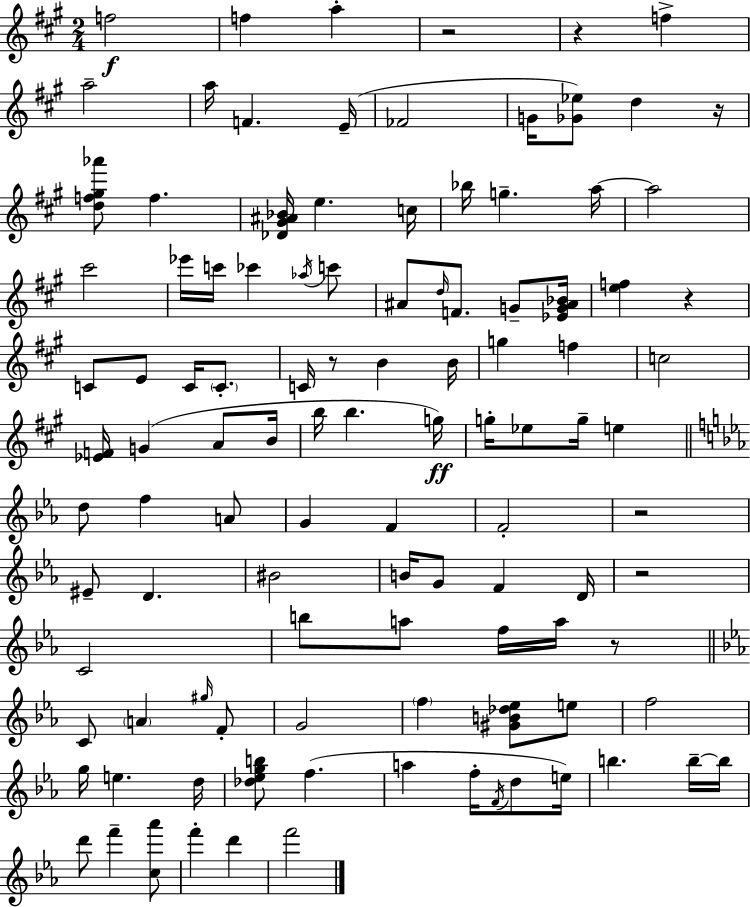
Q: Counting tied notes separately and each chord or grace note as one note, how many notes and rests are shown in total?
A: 108